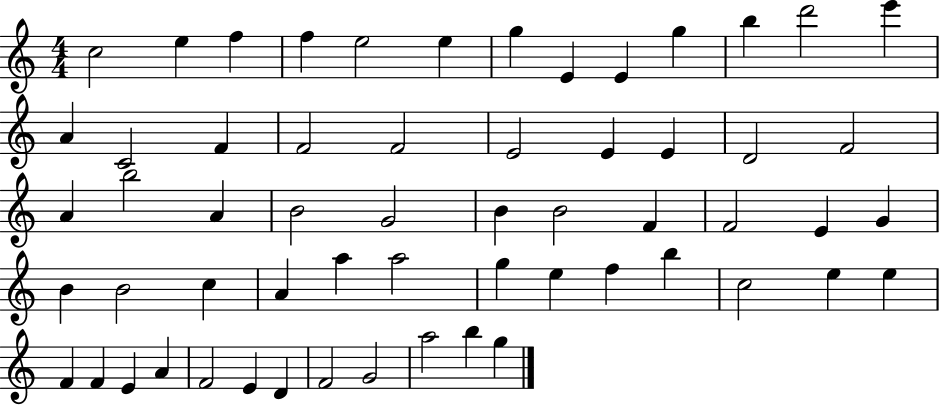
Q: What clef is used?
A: treble